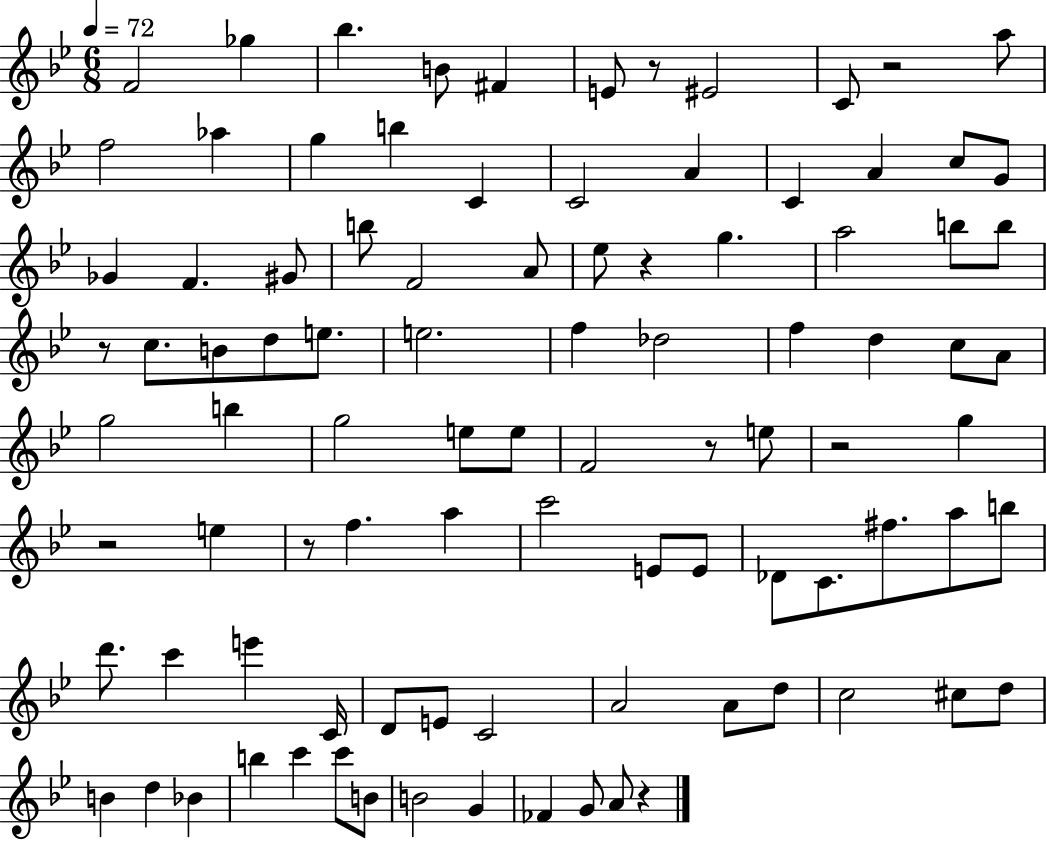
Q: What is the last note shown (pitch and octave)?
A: A4